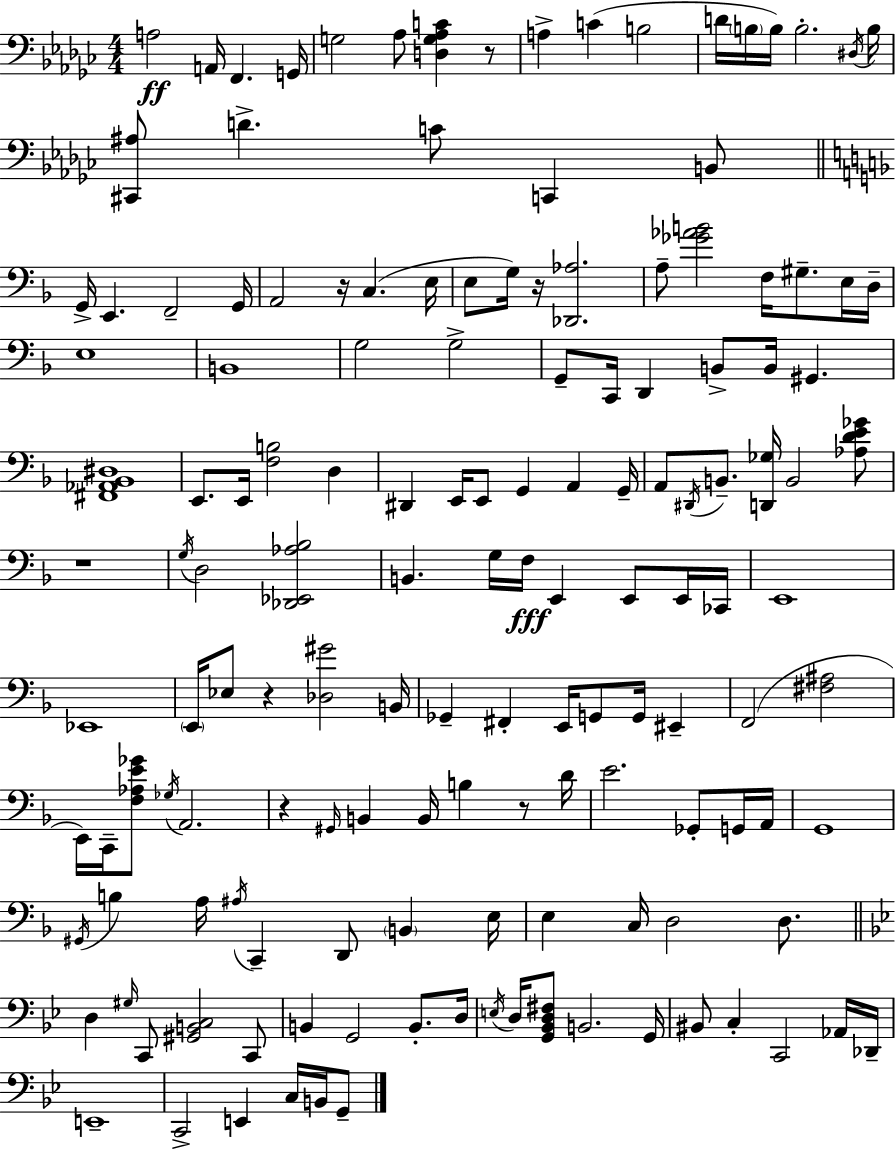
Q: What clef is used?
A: bass